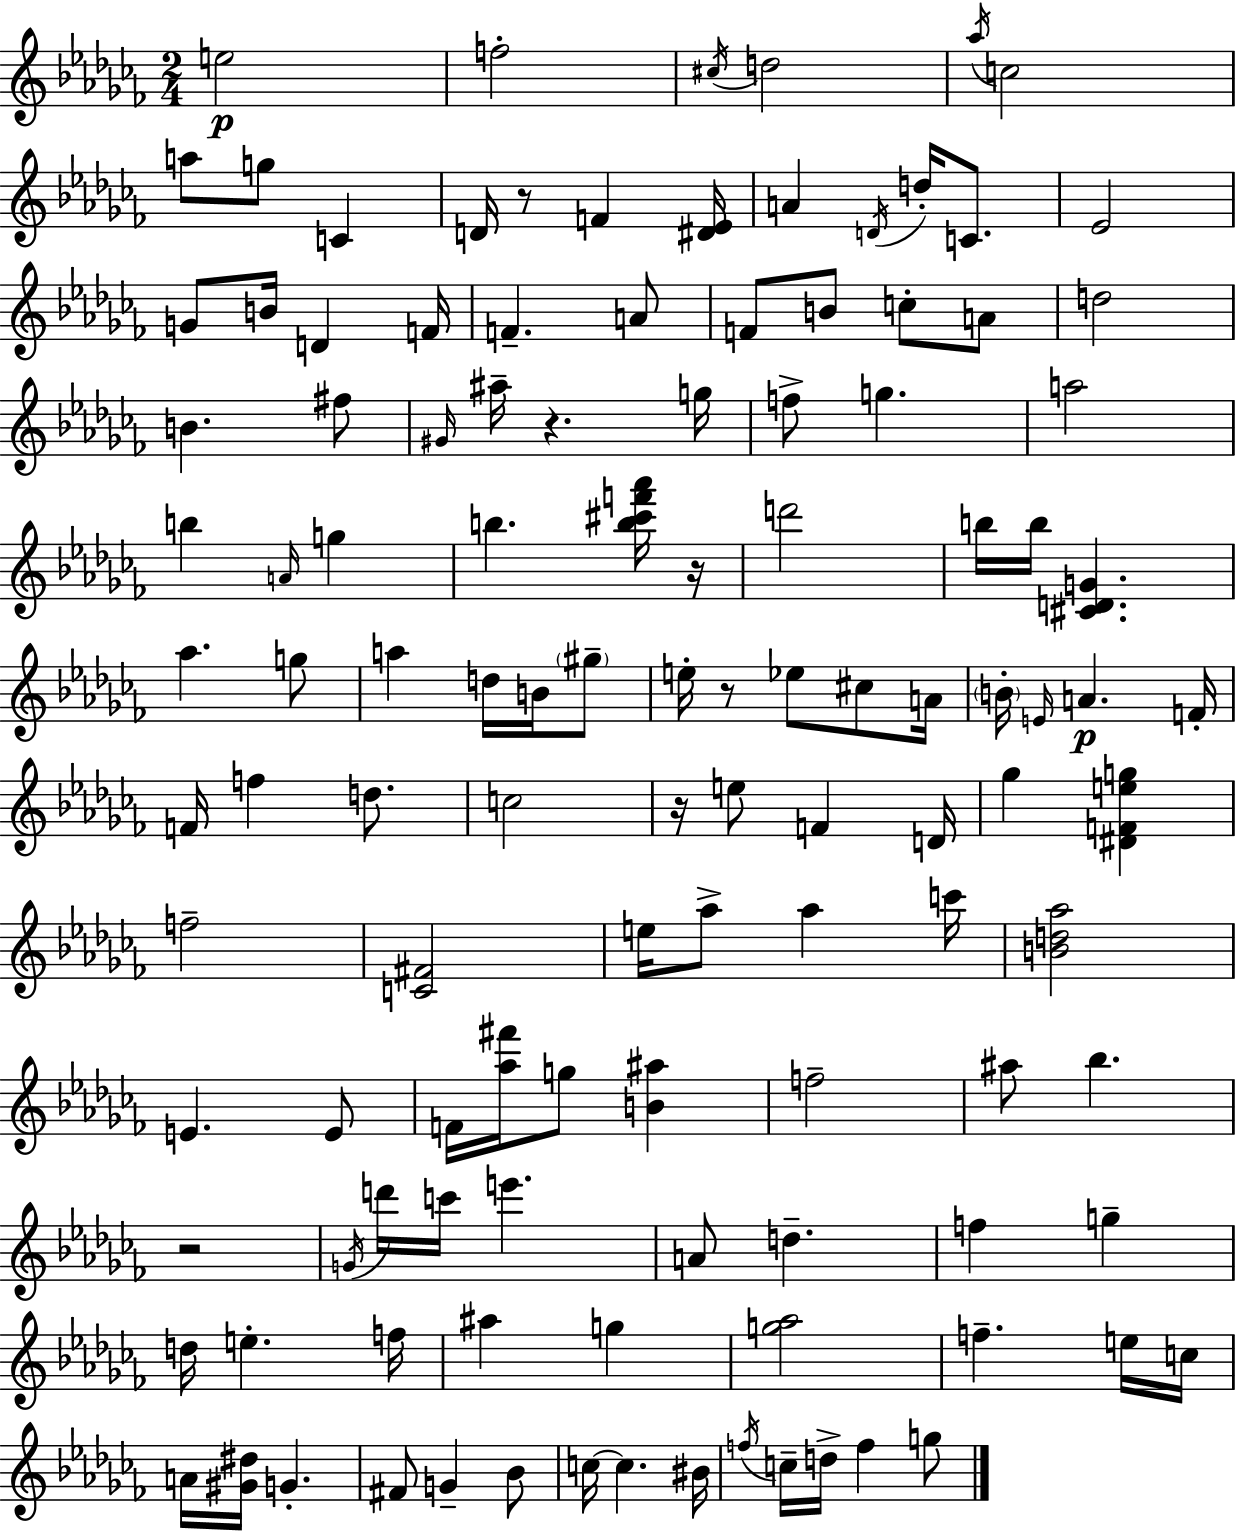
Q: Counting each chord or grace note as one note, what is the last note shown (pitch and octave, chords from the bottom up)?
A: G5